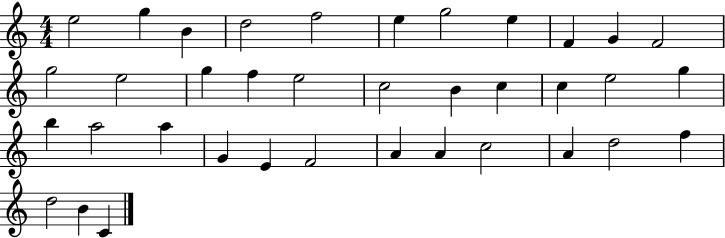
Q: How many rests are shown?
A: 0